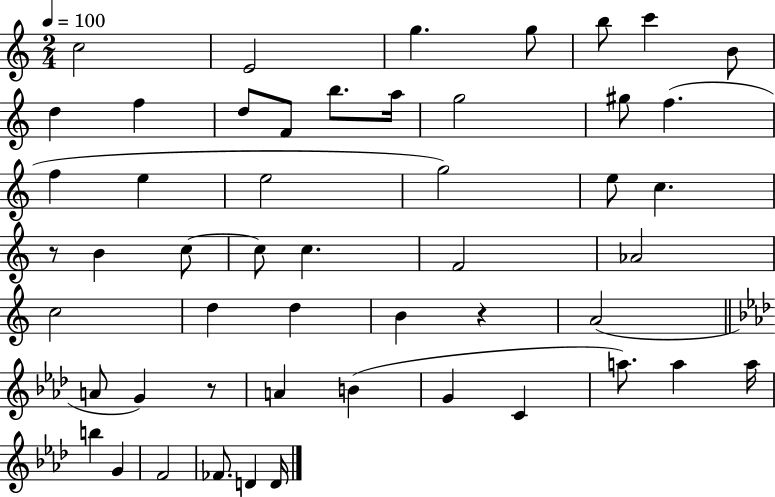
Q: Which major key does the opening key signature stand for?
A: C major